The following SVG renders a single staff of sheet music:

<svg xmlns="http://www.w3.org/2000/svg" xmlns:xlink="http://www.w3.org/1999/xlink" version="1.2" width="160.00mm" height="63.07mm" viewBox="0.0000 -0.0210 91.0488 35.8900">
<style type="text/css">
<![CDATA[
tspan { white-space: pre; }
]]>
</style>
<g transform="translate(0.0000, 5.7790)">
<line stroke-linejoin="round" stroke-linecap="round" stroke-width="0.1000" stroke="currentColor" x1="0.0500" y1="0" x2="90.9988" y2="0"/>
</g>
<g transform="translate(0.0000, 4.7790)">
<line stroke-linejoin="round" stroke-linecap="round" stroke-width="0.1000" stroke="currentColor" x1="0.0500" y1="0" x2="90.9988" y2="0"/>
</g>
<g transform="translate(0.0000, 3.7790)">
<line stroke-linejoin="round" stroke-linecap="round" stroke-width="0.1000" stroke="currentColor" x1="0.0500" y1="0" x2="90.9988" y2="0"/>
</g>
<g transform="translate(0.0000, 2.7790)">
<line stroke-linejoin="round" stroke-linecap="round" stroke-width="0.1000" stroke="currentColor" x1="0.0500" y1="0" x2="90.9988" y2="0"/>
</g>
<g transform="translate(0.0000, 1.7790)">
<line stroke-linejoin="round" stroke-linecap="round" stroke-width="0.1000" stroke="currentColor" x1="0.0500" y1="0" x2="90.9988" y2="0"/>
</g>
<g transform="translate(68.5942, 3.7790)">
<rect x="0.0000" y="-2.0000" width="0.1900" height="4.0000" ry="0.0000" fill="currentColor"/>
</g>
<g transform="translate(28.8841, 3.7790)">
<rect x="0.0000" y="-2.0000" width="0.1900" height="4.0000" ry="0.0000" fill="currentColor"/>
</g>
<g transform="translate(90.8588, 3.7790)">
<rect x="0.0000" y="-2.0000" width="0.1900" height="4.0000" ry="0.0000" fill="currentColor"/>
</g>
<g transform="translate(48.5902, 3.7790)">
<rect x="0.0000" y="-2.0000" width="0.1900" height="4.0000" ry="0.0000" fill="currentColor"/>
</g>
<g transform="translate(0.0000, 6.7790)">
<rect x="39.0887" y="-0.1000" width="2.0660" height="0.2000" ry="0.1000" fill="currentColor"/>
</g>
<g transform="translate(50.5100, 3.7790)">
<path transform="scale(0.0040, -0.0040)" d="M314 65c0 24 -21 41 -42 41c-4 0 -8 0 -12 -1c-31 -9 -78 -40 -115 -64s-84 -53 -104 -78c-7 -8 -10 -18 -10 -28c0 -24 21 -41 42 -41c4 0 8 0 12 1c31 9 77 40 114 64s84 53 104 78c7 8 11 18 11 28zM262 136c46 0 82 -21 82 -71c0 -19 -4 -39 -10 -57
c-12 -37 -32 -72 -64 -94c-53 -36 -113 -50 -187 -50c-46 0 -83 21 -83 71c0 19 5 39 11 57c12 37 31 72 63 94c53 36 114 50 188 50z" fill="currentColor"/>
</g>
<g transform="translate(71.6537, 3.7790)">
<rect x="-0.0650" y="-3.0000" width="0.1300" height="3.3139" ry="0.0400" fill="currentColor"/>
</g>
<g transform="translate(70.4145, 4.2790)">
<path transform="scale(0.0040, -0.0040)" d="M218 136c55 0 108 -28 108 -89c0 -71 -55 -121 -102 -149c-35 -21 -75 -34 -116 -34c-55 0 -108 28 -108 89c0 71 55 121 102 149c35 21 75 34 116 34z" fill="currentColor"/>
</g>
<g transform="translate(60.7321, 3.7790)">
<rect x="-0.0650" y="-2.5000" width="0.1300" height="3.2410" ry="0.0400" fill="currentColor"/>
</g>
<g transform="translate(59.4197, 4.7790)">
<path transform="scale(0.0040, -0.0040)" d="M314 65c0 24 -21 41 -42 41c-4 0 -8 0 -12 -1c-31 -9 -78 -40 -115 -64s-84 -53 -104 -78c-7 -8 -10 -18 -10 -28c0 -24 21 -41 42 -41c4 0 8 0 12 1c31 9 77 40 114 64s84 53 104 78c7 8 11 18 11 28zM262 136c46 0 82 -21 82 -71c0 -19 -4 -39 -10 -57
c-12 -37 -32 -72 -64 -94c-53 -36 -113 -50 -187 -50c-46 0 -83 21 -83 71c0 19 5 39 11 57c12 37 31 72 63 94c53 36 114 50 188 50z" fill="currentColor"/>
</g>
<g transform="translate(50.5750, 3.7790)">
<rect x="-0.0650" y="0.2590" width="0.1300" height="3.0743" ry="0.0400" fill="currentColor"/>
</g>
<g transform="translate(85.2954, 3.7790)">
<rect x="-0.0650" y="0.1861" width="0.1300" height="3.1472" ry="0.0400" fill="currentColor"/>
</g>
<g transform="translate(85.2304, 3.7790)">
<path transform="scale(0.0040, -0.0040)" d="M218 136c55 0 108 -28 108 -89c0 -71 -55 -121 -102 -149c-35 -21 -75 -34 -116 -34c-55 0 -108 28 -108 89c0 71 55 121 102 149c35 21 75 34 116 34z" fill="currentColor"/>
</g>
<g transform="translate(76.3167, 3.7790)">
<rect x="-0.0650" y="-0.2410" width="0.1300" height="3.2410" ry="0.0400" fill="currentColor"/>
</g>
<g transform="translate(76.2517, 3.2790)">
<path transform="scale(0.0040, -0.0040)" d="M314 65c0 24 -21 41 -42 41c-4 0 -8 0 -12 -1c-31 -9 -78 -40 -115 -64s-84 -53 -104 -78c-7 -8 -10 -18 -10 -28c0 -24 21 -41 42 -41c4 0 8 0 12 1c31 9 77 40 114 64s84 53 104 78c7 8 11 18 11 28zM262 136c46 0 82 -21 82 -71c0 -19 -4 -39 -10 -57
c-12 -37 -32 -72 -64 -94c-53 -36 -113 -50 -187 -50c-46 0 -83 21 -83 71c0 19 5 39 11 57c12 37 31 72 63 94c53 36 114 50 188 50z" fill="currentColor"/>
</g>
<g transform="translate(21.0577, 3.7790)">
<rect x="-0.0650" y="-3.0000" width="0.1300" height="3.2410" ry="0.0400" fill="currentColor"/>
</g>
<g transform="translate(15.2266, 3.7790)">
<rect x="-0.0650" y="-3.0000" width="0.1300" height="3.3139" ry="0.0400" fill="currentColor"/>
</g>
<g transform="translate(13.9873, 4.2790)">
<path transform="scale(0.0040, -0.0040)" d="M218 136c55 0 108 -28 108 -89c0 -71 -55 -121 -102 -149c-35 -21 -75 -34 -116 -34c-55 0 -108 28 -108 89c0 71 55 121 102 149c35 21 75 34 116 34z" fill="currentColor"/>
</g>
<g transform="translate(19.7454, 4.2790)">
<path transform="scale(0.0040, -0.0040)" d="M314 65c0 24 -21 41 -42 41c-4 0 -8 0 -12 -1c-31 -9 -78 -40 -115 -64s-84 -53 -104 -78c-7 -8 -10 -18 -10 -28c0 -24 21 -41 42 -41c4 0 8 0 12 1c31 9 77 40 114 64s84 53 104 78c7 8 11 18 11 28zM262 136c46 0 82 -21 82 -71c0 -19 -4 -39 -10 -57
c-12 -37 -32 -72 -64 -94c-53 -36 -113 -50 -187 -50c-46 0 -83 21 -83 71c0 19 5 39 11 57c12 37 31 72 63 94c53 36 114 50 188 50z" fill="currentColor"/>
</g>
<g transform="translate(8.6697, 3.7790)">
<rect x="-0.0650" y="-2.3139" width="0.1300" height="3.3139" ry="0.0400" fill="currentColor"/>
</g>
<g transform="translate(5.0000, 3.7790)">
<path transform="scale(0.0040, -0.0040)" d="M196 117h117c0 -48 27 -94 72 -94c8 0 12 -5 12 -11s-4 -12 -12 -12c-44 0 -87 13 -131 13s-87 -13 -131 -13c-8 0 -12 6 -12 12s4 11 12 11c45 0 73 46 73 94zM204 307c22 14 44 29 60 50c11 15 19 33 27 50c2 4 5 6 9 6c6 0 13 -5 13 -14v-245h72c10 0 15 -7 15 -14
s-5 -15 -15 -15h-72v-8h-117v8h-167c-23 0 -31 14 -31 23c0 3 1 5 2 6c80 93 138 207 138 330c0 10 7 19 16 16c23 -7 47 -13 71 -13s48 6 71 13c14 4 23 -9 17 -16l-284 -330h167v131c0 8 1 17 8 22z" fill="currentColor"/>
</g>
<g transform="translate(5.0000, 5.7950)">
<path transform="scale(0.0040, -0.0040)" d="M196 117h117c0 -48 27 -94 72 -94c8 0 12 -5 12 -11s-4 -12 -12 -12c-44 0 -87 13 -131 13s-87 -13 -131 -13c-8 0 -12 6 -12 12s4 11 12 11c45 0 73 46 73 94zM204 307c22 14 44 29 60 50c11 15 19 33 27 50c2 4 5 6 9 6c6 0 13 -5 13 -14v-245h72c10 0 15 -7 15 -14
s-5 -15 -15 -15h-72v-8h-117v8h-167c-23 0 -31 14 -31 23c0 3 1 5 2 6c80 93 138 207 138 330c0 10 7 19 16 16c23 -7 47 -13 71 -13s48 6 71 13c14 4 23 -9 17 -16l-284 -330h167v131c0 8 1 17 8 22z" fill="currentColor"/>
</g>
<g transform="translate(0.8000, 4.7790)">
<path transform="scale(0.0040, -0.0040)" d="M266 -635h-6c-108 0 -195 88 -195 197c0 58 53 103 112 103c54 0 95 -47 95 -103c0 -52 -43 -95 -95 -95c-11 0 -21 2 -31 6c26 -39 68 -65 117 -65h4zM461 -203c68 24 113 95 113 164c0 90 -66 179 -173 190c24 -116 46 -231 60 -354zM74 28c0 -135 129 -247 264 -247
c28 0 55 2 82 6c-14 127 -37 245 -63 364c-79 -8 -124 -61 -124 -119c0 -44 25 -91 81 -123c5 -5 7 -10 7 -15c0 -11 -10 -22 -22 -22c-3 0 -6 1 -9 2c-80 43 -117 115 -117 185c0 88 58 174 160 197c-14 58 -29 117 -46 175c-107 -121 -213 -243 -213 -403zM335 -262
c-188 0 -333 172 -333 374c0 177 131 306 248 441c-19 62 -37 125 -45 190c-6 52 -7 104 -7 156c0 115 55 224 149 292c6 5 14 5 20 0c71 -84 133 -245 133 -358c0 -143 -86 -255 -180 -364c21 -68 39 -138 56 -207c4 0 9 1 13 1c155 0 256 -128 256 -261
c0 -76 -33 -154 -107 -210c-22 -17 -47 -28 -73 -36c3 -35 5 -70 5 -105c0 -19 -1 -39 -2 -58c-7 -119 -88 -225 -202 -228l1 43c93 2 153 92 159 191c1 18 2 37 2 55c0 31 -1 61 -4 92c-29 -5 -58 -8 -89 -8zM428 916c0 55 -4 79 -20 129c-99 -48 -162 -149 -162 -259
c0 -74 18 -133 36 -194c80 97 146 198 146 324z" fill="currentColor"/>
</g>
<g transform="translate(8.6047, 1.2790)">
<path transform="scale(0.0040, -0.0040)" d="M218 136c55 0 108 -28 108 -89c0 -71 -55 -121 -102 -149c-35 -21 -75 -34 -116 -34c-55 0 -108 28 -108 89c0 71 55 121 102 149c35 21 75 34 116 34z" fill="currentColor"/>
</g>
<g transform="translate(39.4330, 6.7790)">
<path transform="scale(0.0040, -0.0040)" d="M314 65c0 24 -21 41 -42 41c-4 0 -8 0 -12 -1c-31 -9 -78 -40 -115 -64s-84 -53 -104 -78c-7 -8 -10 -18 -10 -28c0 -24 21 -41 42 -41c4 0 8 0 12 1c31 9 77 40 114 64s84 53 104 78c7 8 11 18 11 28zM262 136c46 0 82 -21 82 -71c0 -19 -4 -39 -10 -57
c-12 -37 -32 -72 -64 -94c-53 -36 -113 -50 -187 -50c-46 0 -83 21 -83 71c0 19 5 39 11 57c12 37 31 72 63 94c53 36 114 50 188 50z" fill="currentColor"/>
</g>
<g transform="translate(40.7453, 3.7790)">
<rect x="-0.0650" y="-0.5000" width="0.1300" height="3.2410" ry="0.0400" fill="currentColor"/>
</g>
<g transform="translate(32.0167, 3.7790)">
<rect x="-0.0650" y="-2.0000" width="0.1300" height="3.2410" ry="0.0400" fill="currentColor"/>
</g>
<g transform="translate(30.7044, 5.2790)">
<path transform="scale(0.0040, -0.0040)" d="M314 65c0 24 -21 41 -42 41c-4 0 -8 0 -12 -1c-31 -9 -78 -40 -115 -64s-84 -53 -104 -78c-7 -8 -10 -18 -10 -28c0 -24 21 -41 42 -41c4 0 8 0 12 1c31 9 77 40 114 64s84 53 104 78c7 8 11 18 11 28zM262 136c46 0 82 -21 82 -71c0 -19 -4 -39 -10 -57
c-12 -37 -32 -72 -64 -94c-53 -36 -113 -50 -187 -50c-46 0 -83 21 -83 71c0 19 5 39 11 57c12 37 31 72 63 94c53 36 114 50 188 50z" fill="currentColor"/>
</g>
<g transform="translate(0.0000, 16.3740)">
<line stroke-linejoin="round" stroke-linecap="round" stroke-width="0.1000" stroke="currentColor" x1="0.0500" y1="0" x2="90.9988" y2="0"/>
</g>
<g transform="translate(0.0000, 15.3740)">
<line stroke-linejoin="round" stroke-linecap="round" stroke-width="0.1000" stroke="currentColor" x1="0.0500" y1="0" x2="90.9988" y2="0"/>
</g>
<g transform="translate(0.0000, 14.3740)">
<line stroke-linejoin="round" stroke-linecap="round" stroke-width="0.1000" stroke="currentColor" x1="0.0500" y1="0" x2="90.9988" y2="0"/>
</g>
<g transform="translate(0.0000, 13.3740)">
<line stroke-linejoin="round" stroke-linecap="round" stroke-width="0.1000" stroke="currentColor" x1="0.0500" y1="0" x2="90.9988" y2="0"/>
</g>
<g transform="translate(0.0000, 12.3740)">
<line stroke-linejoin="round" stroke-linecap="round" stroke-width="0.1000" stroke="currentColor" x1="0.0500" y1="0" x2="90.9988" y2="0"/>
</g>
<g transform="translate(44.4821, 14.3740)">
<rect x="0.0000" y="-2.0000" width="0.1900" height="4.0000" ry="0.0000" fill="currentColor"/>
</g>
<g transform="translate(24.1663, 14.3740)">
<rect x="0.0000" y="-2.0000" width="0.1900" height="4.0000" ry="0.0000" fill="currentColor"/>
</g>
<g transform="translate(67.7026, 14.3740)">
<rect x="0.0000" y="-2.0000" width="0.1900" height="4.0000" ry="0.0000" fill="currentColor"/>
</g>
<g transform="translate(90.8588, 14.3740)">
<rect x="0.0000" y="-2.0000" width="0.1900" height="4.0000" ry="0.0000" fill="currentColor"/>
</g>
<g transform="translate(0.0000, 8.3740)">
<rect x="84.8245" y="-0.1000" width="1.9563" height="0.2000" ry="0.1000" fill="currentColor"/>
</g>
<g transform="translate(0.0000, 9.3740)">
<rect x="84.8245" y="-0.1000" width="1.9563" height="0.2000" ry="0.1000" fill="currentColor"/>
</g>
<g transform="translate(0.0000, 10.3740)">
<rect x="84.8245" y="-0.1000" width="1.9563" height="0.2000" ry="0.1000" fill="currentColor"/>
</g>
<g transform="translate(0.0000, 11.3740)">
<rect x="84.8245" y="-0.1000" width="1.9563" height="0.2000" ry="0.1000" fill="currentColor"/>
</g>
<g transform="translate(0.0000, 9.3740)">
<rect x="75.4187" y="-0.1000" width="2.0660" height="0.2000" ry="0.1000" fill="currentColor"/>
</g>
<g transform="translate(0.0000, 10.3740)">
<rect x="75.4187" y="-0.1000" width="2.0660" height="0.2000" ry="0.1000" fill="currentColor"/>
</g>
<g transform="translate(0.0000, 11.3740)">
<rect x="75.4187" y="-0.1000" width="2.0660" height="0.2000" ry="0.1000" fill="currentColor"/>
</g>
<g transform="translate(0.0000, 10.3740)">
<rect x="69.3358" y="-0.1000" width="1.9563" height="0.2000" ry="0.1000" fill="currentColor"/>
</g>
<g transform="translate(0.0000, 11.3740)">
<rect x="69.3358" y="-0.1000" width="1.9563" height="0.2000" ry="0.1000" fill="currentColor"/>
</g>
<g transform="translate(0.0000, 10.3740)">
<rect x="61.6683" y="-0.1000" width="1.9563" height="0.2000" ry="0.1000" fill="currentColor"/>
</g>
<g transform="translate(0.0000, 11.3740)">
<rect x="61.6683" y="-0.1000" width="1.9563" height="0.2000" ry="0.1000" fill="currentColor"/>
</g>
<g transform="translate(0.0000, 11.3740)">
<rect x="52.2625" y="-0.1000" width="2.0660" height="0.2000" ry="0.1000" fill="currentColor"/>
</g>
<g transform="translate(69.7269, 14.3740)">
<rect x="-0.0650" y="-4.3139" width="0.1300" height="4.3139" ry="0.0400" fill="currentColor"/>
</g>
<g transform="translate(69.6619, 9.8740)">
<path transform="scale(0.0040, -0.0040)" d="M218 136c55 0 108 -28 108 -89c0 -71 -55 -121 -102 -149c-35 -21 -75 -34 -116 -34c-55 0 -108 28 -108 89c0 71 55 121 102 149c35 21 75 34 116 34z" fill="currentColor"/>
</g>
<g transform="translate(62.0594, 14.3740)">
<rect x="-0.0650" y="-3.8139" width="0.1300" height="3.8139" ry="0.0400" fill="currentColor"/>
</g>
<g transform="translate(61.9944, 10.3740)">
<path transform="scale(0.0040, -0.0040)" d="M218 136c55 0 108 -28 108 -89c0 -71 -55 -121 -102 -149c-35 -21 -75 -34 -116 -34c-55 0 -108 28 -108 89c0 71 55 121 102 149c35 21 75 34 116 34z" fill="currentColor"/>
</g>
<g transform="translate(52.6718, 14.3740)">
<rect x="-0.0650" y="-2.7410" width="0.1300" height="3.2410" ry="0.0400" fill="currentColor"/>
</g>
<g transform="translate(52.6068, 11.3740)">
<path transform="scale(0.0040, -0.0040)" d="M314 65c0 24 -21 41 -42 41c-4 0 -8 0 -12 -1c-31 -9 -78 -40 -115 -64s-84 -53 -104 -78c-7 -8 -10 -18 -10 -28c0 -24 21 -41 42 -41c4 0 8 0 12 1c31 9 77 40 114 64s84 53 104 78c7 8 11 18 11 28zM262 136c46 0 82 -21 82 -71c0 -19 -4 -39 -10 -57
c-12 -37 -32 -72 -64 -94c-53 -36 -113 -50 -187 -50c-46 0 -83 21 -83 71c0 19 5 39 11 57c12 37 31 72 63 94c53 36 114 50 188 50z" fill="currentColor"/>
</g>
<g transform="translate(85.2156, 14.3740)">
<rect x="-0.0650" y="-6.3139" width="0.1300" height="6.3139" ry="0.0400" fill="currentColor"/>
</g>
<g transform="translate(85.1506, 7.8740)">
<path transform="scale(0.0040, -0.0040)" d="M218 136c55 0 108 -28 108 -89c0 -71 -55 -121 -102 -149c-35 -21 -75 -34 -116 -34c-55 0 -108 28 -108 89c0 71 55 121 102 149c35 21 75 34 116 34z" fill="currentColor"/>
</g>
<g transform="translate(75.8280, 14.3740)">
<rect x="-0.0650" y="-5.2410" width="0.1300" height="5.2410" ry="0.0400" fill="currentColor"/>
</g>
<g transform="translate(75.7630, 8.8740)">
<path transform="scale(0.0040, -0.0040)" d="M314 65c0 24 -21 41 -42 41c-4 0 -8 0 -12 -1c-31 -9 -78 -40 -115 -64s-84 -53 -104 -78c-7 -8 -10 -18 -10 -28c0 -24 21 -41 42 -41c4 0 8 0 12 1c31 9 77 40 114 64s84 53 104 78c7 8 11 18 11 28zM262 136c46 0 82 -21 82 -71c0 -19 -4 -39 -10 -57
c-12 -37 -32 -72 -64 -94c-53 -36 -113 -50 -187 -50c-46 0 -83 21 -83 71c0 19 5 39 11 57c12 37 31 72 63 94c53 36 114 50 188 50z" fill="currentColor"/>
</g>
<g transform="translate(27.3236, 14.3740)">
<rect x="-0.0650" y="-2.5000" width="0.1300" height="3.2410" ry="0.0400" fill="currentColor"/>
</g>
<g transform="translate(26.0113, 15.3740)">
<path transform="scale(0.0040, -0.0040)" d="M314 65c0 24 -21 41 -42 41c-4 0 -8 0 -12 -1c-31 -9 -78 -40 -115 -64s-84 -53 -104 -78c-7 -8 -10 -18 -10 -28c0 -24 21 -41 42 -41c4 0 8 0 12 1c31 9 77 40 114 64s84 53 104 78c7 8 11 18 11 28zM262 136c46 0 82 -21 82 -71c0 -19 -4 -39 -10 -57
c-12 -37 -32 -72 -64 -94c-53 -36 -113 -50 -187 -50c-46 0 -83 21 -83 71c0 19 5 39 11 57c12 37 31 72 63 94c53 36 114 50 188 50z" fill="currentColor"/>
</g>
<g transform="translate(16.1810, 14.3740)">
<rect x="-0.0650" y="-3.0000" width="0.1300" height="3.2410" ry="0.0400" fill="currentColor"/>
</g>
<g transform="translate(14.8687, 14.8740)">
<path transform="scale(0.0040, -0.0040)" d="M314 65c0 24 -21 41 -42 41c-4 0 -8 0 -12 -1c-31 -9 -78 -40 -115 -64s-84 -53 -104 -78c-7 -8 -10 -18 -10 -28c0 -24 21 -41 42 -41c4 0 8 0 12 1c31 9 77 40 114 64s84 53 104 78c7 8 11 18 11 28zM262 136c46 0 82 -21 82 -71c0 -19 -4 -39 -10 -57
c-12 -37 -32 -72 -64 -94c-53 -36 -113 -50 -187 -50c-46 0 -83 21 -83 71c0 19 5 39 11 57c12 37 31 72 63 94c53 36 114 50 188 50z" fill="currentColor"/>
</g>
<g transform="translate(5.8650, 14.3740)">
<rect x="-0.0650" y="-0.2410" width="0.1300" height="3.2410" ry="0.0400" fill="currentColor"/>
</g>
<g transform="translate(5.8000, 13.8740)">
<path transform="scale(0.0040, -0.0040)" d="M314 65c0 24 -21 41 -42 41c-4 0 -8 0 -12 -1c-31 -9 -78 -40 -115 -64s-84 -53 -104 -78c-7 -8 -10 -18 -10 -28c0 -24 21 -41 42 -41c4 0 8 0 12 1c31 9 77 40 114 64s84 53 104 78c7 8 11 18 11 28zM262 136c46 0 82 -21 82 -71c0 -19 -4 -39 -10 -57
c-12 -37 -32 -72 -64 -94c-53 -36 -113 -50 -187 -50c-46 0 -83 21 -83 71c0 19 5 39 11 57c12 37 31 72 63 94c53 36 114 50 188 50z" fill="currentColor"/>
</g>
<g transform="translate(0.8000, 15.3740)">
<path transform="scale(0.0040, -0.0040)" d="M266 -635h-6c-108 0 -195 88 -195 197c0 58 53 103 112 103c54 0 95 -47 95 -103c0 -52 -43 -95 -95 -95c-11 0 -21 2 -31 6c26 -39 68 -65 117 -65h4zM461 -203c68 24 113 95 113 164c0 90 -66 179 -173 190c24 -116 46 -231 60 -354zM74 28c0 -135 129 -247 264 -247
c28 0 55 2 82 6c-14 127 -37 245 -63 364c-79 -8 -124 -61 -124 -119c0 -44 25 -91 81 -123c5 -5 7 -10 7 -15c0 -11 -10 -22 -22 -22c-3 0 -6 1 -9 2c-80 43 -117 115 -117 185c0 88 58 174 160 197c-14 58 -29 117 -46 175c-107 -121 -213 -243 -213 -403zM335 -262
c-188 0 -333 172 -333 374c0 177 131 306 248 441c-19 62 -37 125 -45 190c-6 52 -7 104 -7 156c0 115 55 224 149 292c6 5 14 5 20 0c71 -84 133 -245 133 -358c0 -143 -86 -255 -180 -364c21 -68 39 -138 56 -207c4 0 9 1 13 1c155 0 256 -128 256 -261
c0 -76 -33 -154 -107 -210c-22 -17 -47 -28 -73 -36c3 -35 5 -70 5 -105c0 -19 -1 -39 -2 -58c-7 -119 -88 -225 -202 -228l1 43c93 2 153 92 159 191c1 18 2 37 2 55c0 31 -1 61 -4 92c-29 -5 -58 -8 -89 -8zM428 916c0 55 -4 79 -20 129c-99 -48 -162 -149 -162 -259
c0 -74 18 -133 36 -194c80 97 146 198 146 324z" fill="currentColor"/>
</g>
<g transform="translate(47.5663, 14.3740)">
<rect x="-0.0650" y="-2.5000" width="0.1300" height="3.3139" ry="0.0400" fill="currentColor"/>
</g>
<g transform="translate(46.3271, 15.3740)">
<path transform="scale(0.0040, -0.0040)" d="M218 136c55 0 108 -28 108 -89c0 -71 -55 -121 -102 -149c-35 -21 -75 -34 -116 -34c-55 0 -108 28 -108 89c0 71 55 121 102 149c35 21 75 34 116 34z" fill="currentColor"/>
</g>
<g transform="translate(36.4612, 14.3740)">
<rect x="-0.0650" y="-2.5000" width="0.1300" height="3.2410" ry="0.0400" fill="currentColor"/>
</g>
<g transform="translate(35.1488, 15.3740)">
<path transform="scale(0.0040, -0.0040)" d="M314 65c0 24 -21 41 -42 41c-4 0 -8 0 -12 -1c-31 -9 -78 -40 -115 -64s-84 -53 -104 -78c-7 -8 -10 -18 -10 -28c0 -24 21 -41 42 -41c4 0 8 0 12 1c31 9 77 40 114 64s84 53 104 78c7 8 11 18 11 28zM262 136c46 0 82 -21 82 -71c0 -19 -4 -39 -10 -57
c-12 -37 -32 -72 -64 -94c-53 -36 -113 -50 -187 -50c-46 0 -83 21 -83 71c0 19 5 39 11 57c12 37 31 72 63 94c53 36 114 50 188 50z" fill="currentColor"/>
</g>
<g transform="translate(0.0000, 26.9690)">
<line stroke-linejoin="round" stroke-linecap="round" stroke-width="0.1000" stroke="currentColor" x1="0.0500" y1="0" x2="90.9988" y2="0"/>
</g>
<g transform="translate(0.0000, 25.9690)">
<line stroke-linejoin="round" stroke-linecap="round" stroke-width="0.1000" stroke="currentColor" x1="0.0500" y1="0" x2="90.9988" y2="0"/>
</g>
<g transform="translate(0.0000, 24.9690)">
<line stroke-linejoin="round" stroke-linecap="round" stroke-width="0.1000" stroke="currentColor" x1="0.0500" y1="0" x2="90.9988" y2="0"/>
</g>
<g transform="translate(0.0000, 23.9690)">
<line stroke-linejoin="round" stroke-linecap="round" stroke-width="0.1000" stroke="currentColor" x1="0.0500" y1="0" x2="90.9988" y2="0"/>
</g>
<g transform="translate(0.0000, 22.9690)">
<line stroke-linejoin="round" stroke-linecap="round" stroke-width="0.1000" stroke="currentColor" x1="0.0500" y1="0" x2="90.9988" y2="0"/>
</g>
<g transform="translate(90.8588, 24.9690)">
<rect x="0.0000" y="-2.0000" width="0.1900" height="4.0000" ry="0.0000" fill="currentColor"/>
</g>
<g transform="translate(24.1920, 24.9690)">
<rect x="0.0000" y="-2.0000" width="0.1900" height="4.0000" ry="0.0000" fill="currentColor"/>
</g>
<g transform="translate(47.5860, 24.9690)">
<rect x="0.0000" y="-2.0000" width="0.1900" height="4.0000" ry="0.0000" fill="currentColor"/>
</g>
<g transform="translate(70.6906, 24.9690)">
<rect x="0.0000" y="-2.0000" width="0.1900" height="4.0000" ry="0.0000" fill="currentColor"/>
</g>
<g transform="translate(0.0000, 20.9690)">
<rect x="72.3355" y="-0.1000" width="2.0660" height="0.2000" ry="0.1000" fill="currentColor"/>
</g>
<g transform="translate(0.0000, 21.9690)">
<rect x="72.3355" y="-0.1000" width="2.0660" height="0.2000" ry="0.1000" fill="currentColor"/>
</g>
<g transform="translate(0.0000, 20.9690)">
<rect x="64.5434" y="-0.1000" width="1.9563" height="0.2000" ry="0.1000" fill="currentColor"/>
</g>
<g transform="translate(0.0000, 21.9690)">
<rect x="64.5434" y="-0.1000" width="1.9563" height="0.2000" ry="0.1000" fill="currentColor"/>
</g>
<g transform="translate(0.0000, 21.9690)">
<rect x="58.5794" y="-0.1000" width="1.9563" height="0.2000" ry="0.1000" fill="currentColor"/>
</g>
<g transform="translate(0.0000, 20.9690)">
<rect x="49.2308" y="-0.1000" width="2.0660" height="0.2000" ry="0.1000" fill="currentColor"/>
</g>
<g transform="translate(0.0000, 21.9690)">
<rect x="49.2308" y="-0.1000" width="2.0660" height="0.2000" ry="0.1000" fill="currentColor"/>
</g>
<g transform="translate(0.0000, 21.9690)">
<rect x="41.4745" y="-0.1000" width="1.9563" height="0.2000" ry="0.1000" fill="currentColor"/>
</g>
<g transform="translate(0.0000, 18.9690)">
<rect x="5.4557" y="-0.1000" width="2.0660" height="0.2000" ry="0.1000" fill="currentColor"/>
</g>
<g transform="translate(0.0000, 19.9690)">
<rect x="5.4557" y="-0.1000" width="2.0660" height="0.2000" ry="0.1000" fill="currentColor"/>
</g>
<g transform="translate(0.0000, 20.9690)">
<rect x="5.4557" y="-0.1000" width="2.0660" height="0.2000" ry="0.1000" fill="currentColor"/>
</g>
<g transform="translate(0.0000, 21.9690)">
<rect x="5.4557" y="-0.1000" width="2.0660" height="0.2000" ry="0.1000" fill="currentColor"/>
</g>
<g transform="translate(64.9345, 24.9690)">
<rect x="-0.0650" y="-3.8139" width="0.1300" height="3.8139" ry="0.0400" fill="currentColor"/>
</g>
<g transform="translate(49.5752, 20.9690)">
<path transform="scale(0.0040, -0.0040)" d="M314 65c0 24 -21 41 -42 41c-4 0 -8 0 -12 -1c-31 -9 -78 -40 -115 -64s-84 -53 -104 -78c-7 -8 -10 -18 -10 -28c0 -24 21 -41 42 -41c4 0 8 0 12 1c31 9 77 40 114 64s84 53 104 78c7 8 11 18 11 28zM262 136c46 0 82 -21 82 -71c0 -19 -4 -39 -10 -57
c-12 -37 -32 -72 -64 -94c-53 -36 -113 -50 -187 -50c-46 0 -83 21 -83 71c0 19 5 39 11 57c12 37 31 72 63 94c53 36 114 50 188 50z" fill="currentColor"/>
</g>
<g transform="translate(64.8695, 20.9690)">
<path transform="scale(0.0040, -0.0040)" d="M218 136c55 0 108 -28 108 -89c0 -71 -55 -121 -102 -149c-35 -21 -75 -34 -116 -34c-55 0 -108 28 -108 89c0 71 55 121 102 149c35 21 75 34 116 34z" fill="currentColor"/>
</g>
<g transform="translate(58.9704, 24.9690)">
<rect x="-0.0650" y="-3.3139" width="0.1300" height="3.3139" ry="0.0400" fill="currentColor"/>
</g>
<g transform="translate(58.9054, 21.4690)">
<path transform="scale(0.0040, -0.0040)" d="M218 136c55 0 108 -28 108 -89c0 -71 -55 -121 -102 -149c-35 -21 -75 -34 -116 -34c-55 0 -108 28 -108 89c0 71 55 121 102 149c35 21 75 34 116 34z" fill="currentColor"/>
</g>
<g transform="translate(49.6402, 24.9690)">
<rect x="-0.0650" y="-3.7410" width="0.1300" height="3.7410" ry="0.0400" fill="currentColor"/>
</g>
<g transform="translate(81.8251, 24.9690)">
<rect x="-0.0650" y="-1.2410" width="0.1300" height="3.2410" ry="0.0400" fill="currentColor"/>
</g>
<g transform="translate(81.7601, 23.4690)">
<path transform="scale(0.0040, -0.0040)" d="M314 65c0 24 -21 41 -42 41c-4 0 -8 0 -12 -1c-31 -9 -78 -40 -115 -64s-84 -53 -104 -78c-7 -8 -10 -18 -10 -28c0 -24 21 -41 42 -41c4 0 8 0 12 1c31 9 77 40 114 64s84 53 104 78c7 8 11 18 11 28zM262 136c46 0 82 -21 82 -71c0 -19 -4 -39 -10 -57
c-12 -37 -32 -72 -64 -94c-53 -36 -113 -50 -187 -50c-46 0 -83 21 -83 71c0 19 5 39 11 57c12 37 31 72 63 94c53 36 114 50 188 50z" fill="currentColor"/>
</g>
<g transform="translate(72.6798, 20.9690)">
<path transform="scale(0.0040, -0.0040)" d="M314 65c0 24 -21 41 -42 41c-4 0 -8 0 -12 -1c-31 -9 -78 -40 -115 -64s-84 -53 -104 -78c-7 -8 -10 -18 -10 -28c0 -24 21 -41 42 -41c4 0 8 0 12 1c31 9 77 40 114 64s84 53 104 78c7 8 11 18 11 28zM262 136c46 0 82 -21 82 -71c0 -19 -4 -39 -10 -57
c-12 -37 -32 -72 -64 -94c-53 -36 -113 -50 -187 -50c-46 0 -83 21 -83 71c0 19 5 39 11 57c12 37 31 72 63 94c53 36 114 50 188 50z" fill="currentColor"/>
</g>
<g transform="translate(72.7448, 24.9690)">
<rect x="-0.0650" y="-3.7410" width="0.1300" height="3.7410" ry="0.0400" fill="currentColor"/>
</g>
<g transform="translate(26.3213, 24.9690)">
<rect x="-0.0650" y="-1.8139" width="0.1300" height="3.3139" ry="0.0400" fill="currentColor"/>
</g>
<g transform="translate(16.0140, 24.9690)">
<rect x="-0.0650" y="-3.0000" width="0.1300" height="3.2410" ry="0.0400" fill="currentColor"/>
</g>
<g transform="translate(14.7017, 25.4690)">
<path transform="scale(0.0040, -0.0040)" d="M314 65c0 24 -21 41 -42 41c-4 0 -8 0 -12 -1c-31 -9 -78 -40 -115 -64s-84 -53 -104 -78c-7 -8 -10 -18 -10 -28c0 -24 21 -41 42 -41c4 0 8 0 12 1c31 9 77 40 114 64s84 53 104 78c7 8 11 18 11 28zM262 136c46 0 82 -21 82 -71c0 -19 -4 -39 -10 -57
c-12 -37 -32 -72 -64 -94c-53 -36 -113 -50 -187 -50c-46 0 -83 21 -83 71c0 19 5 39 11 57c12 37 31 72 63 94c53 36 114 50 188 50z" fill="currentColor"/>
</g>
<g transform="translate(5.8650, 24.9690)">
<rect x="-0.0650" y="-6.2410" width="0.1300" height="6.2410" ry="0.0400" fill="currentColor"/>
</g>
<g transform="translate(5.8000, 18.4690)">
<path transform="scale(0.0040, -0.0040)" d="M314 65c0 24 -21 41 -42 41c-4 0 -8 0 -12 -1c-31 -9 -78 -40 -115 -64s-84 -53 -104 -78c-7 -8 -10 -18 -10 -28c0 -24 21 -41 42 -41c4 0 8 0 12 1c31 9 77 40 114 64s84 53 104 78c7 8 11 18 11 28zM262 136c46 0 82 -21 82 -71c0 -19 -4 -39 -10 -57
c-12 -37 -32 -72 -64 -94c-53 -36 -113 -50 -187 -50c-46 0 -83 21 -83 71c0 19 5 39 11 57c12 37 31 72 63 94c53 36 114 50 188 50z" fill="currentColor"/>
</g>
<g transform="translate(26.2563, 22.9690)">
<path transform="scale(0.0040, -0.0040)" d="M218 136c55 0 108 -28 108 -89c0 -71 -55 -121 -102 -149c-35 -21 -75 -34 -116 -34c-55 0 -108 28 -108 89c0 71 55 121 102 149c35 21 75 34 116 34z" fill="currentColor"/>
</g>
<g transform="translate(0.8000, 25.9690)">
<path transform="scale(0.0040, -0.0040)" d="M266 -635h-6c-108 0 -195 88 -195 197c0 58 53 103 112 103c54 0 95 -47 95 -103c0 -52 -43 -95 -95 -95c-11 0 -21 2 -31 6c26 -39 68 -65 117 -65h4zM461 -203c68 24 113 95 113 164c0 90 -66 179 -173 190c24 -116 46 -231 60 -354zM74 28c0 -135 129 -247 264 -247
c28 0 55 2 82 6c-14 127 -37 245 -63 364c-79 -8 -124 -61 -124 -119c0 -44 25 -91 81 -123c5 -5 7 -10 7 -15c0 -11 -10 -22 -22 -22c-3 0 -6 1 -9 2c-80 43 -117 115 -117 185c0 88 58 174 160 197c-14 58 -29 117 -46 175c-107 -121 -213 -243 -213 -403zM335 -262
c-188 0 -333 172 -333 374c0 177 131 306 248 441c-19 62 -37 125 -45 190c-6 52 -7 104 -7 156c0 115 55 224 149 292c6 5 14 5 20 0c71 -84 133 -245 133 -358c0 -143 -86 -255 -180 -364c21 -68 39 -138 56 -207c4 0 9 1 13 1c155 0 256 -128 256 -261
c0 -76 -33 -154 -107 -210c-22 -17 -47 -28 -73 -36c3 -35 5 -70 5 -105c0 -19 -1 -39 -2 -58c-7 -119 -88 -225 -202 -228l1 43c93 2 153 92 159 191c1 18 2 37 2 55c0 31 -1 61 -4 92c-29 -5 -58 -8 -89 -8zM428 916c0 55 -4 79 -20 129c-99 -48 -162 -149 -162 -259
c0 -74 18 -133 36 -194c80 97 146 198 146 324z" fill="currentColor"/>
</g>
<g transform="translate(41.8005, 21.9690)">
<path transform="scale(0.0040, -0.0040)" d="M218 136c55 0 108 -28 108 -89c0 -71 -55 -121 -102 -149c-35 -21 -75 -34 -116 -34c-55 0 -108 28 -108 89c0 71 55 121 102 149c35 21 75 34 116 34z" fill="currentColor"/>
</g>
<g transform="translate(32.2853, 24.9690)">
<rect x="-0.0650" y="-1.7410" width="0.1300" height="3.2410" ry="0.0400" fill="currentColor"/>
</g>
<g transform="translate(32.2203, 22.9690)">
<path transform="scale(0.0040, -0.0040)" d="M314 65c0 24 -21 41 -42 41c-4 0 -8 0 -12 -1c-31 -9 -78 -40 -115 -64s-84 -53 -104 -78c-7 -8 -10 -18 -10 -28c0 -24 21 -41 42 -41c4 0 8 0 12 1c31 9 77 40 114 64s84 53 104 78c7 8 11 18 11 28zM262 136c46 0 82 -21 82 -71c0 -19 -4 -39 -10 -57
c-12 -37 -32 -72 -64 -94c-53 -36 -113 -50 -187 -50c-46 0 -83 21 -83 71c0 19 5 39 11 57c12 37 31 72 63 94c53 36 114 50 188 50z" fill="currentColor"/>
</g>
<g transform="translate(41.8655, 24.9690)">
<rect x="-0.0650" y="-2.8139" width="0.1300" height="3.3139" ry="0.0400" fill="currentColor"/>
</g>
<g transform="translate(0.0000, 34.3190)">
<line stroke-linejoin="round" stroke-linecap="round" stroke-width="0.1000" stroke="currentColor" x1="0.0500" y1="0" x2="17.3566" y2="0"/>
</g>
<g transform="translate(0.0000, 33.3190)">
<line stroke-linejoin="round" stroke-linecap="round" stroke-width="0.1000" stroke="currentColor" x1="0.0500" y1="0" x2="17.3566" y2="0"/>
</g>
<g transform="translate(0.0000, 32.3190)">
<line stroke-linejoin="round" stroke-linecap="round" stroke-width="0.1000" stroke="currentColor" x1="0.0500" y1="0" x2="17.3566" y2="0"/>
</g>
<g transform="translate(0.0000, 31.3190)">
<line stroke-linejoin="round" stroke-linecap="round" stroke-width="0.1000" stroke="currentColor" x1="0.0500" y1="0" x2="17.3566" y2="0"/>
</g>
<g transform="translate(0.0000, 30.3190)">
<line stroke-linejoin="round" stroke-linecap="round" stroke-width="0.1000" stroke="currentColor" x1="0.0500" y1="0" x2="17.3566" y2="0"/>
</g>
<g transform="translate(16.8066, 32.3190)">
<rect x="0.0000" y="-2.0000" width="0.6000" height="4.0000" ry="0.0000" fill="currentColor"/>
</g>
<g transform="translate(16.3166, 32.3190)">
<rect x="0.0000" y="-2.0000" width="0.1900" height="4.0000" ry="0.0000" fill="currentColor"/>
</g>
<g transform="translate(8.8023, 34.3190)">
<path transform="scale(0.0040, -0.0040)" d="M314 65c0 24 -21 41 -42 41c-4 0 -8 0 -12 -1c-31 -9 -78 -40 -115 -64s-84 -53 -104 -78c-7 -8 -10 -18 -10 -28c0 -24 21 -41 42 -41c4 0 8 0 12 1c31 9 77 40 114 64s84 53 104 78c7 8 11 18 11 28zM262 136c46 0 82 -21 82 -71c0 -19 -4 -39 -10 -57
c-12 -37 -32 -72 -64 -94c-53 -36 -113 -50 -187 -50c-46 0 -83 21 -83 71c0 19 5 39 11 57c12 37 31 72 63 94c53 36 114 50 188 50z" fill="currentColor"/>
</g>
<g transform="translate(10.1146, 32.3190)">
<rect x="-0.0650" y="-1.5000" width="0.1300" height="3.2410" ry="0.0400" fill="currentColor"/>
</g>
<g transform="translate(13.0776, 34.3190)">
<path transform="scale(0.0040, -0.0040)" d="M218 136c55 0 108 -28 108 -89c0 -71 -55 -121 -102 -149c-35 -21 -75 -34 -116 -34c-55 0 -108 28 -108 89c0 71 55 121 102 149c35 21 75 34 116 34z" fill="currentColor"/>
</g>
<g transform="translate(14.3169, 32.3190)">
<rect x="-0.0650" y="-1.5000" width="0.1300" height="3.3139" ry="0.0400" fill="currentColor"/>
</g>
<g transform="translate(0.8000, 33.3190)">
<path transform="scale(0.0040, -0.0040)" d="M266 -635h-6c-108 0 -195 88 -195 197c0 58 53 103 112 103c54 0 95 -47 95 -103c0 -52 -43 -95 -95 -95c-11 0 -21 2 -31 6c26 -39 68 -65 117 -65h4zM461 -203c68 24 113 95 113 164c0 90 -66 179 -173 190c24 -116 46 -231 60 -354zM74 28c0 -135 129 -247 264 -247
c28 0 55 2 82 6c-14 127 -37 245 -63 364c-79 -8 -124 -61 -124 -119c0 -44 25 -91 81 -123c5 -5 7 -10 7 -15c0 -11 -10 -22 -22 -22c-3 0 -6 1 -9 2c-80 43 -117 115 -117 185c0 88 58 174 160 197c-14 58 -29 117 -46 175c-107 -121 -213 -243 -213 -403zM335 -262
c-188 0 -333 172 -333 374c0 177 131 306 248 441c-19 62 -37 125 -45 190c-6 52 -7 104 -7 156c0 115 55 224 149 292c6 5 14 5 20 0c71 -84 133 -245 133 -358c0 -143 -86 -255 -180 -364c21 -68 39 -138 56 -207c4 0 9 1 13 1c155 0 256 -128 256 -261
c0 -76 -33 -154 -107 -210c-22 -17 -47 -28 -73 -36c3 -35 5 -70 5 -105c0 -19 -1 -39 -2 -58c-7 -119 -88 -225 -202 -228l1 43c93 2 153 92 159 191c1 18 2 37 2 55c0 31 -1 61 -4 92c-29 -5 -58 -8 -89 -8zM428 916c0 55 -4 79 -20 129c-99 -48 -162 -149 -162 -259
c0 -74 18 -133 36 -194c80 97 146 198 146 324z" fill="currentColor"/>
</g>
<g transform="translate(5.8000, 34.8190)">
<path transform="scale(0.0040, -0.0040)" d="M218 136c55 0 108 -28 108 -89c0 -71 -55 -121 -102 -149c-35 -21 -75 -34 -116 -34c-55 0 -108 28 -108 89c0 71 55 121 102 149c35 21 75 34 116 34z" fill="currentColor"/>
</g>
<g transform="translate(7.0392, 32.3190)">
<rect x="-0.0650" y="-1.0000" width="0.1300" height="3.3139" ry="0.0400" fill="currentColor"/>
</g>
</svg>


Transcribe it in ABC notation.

X:1
T:
M:4/4
L:1/8
K:C
g2 A2 A4 | F4 C4 | B4 G4 | A2 c4 B2 |
c4 A4 | G4 G4 | G2 a4 c'2 | d'2 f'4 a'2 |
a'4 A4 | f2 f4 a2 | c'4 b2 c'2 | c'4 e4 |
D2 E4 E2 |]